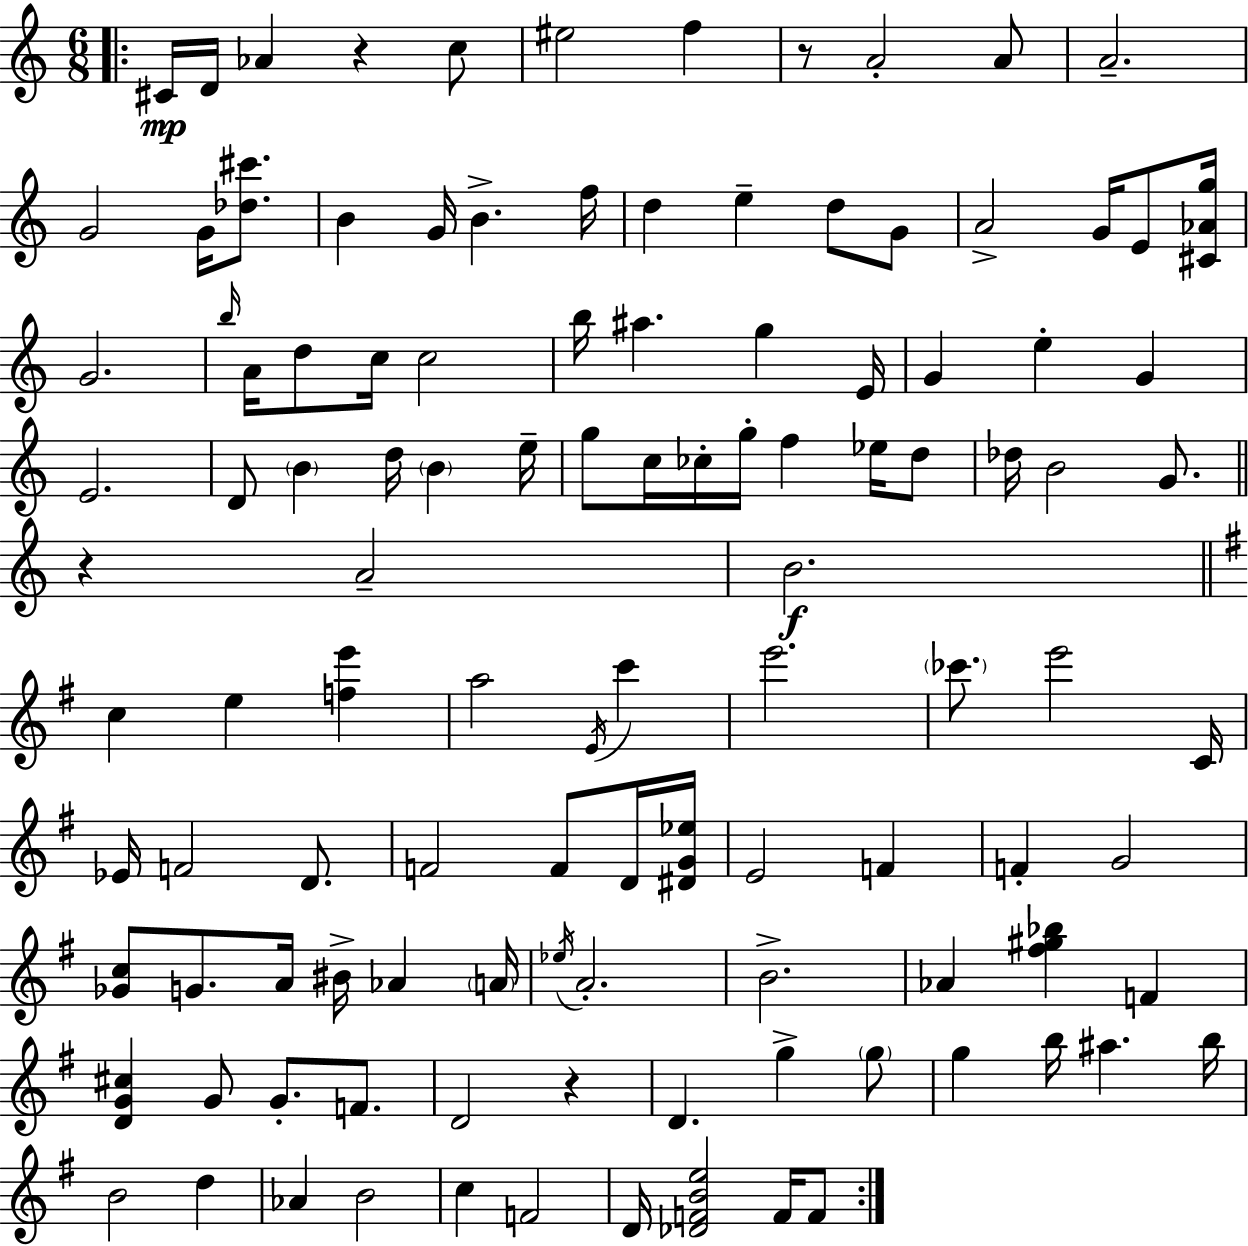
C#4/s D4/s Ab4/q R/q C5/e E#5/h F5/q R/e A4/h A4/e A4/h. G4/h G4/s [Db5,C#6]/e. B4/q G4/s B4/q. F5/s D5/q E5/q D5/e G4/e A4/h G4/s E4/e [C#4,Ab4,G5]/s G4/h. {B5/s} A4/s D5/e C5/s C5/h B5/s A#5/q. G5/q E4/s G4/q E5/q G4/q E4/h. D4/e B4/q D5/s B4/q E5/s G5/e C5/s Cb5/s G5/s F5/q Eb5/s D5/e Db5/s B4/h G4/e. R/q A4/h B4/h. C5/q E5/q [F5,E6]/q A5/h {E4/s} C6/q E6/h. Cb6/e. E6/h C4/s Eb4/s F4/h D4/e. F4/h F4/e D4/s [D#4,G4,Eb5]/s E4/h F4/q F4/q G4/h [Gb4,C5]/e G4/e. A4/s B#4/s Ab4/q A4/s {Eb5/s} A4/h. B4/h. Ab4/q [F#5,G#5,Bb5]/q F4/q [D4,G4,C#5]/q G4/e G4/e. F4/e. D4/h R/q D4/q. G5/q G5/e G5/q B5/s A#5/q. B5/s B4/h D5/q Ab4/q B4/h C5/q F4/h D4/s [Db4,F4,B4,E5]/h F4/s F4/e